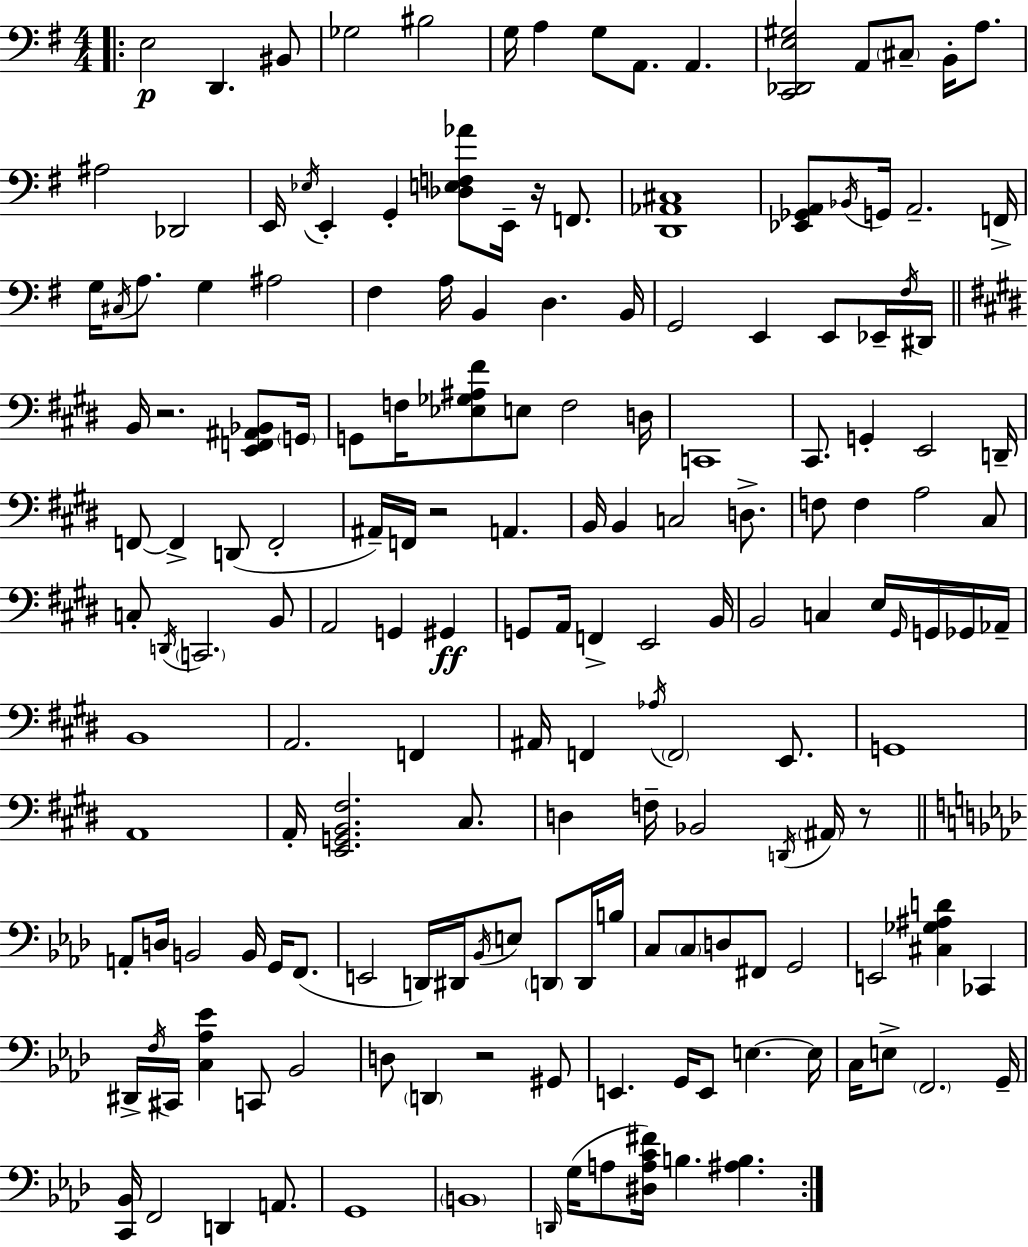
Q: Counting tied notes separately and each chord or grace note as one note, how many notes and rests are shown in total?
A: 169